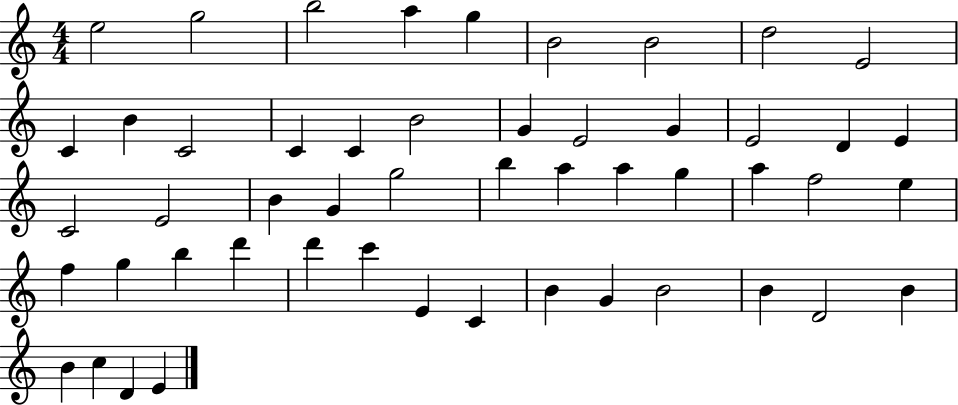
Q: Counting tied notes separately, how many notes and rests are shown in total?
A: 51